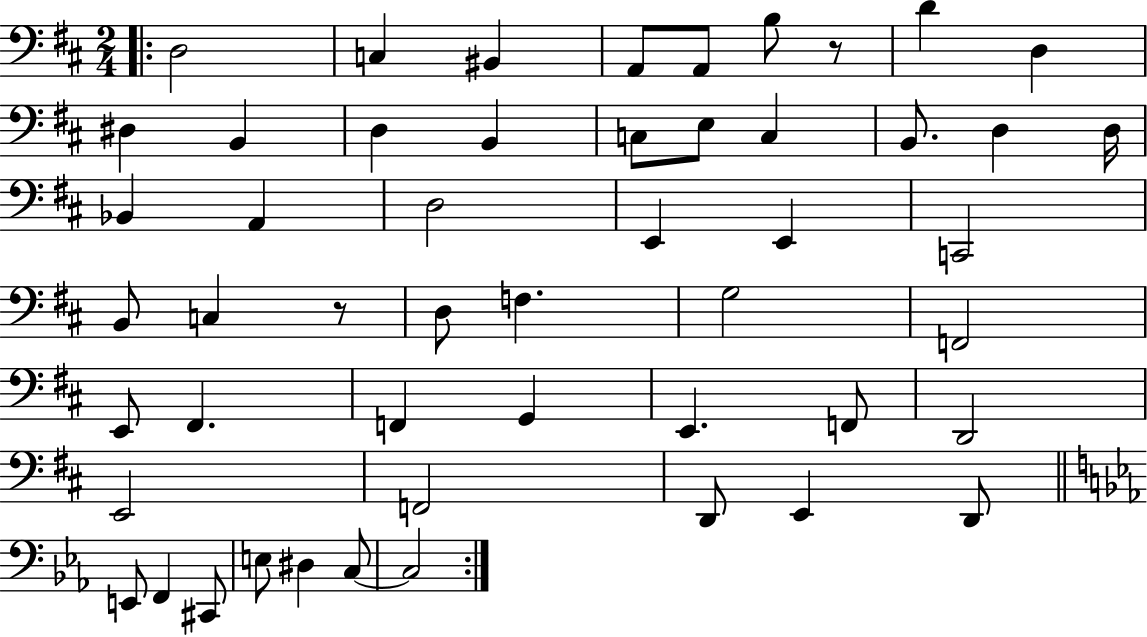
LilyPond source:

{
  \clef bass
  \numericTimeSignature
  \time 2/4
  \key d \major
  \repeat volta 2 { \bar ".|:" d2 | c4 bis,4 | a,8 a,8 b8 r8 | d'4 d4 | \break dis4 b,4 | d4 b,4 | c8 e8 c4 | b,8. d4 d16 | \break bes,4 a,4 | d2 | e,4 e,4 | c,2 | \break b,8 c4 r8 | d8 f4. | g2 | f,2 | \break e,8 fis,4. | f,4 g,4 | e,4. f,8 | d,2 | \break e,2 | f,2 | d,8 e,4 d,8 | \bar "||" \break \key c \minor e,8 f,4 cis,8 | e8 dis4 c8~ | c2 | }
}